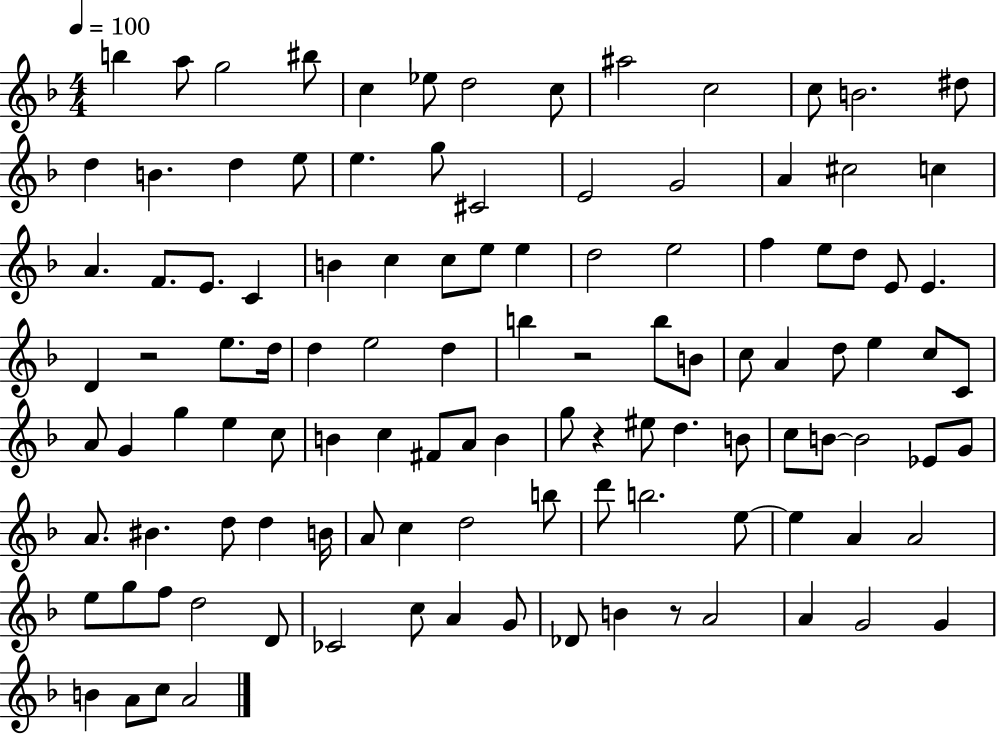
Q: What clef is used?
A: treble